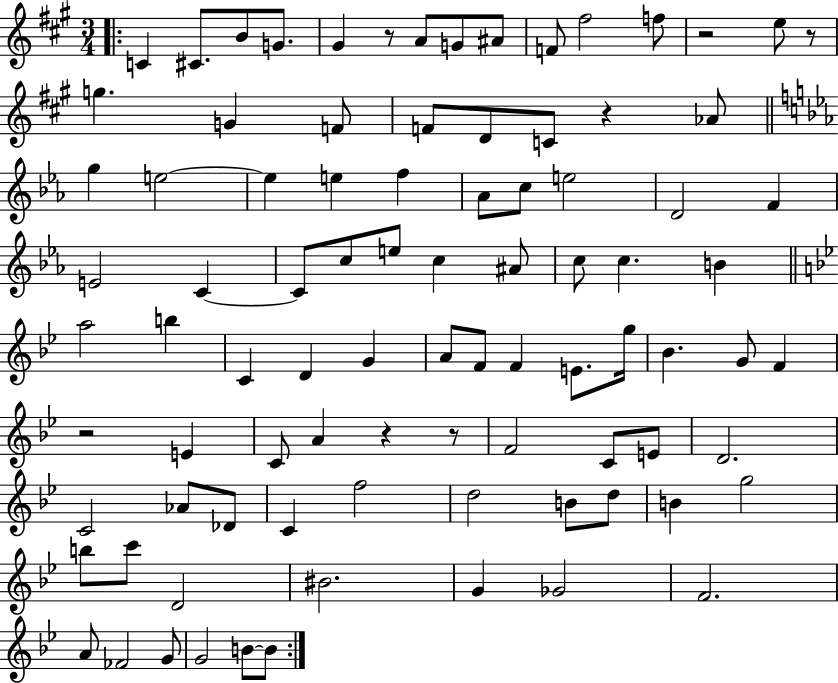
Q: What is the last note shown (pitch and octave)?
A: B4